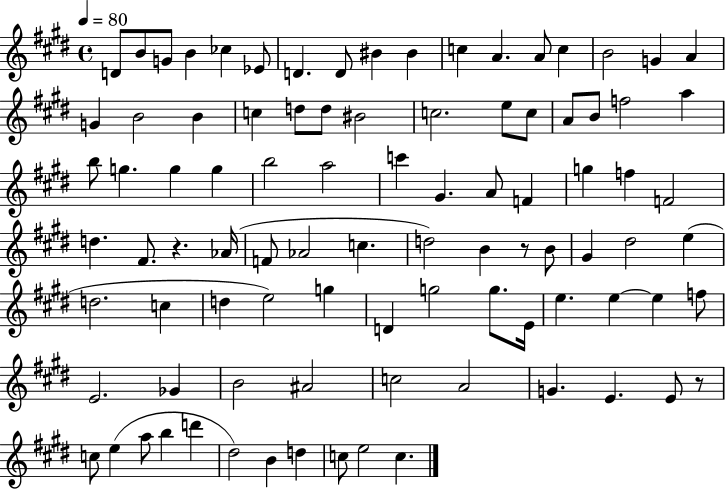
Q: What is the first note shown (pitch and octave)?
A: D4